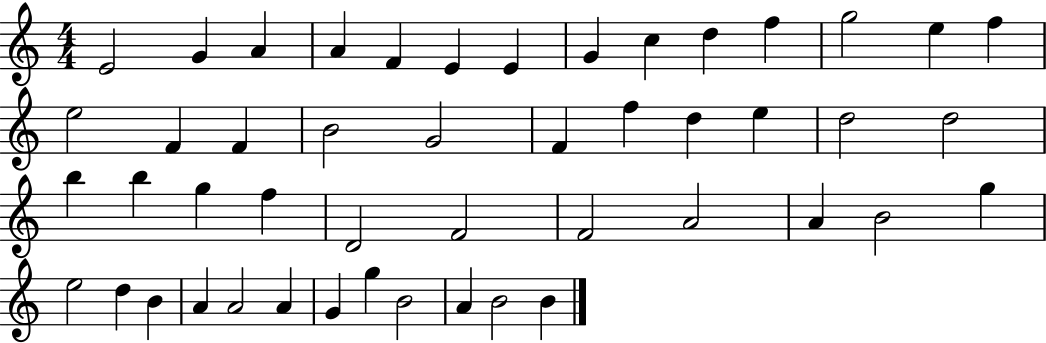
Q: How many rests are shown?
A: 0